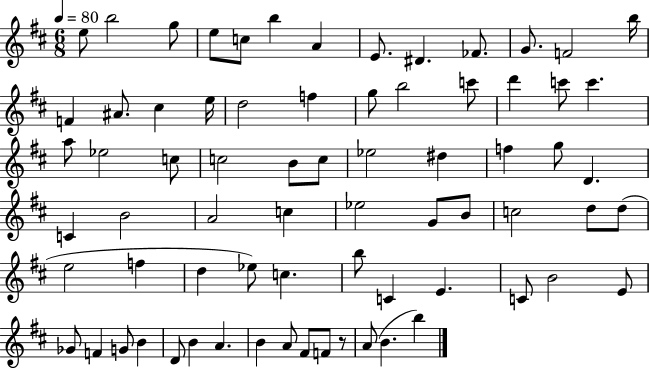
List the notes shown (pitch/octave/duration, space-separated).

E5/e B5/h G5/e E5/e C5/e B5/q A4/q E4/e. D#4/q. Fb4/e. G4/e. F4/h B5/s F4/q A#4/e. C#5/q E5/s D5/h F5/q G5/e B5/h C6/e D6/q C6/e C6/q. A5/e Eb5/h C5/e C5/h B4/e C5/e Eb5/h D#5/q F5/q G5/e D4/q. C4/q B4/h A4/h C5/q Eb5/h G4/e B4/e C5/h D5/e D5/e E5/h F5/q D5/q Eb5/e C5/q. B5/e C4/q E4/q. C4/e B4/h E4/e Gb4/e F4/q G4/e B4/q D4/e B4/q A4/q. B4/q A4/e F#4/e F4/e R/e A4/e B4/q. B5/q